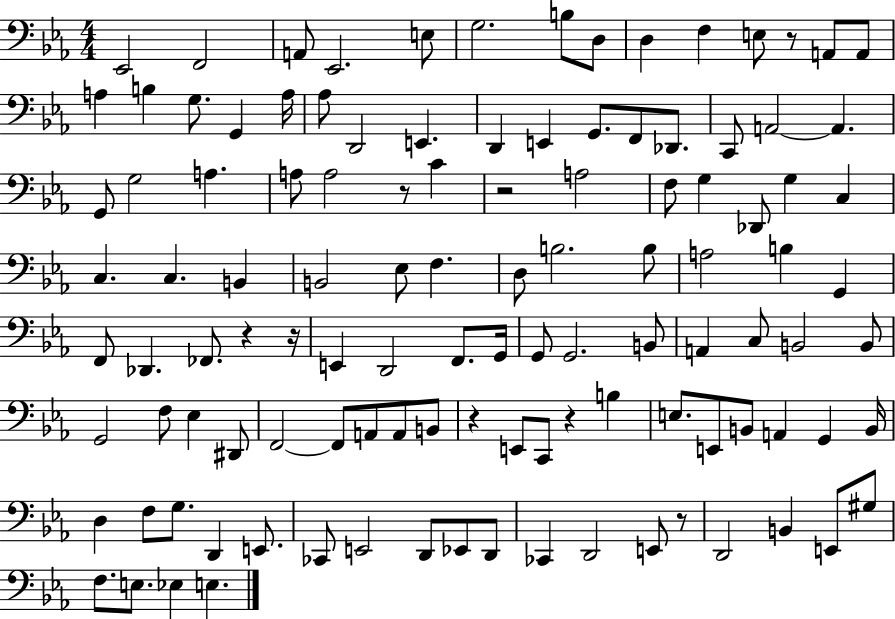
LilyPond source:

{
  \clef bass
  \numericTimeSignature
  \time 4/4
  \key ees \major
  ees,2 f,2 | a,8 ees,2. e8 | g2. b8 d8 | d4 f4 e8 r8 a,8 a,8 | \break a4 b4 g8. g,4 a16 | aes8 d,2 e,4. | d,4 e,4 g,8. f,8 des,8. | c,8 a,2~ a,4. | \break g,8 g2 a4. | a8 a2 r8 c'4 | r2 a2 | f8 g4 des,8 g4 c4 | \break c4. c4. b,4 | b,2 ees8 f4. | d8 b2. b8 | a2 b4 g,4 | \break f,8 des,4. fes,8. r4 r16 | e,4 d,2 f,8. g,16 | g,8 g,2. b,8 | a,4 c8 b,2 b,8 | \break g,2 f8 ees4 dis,8 | f,2~ f,8 a,8 a,8 b,8 | r4 e,8 c,8 r4 b4 | e8. e,8 b,8 a,4 g,4 b,16 | \break d4 f8 g8. d,4 e,8. | ces,8 e,2 d,8 ees,8 d,8 | ces,4 d,2 e,8 r8 | d,2 b,4 e,8 gis8 | \break f8. e8. ees4 e4. | \bar "|."
}